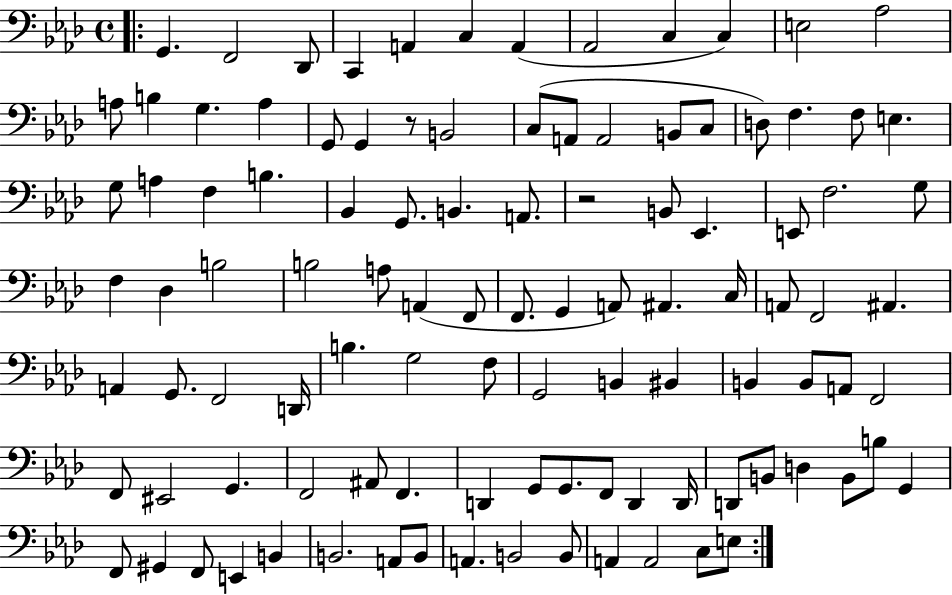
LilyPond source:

{
  \clef bass
  \time 4/4
  \defaultTimeSignature
  \key aes \major
  \repeat volta 2 { \bar ".|:" g,4. f,2 des,8 | c,4 a,4 c4 a,4( | aes,2 c4 c4) | e2 aes2 | \break a8 b4 g4. a4 | g,8 g,4 r8 b,2 | c8( a,8 a,2 b,8 c8 | d8) f4. f8 e4. | \break g8 a4 f4 b4. | bes,4 g,8. b,4. a,8. | r2 b,8 ees,4. | e,8 f2. g8 | \break f4 des4 b2 | b2 a8 a,4( f,8 | f,8. g,4 a,8) ais,4. c16 | a,8 f,2 ais,4. | \break a,4 g,8. f,2 d,16 | b4. g2 f8 | g,2 b,4 bis,4 | b,4 b,8 a,8 f,2 | \break f,8 eis,2 g,4. | f,2 ais,8 f,4. | d,4 g,8 g,8. f,8 d,4 d,16 | d,8 b,8 d4 b,8 b8 g,4 | \break f,8 gis,4 f,8 e,4 b,4 | b,2. a,8 b,8 | a,4. b,2 b,8 | a,4 a,2 c8 e8 | \break }
}